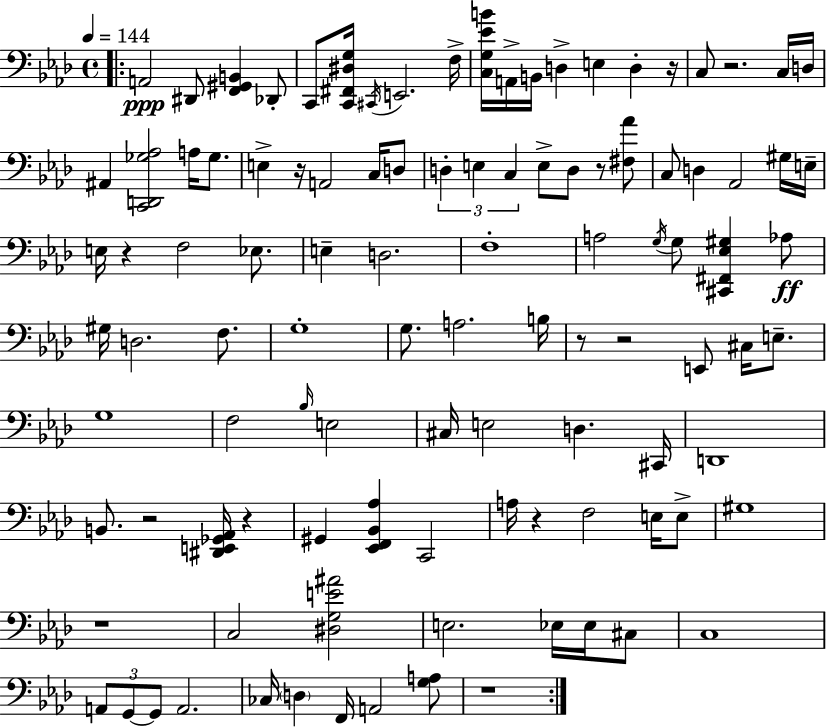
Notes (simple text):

A2/h D#2/e [F2,G#2,B2]/q Db2/e C2/e [C2,F#2,D#3,G3]/s {C#2/s} E2/h. F3/s [C3,G3,Eb4,B4]/s A2/s B2/s D3/q E3/q D3/q R/s C3/e R/h. C3/s D3/s A#2/q [C2,D2,Gb3,Ab3]/h A3/s Gb3/e. E3/q R/s A2/h C3/s D3/e 3(D3/q E3/q C3/q) E3/e D3/e R/e [F#3,Ab4]/e C3/e D3/q Ab2/h G#3/s E3/s E3/s R/q F3/h Eb3/e. E3/q D3/h. F3/w A3/h {G3/s} G3/e [C#2,F#2,Eb3,G#3]/q Ab3/e G#3/s D3/h. F3/e. G3/w G3/e. A3/h. B3/s R/e R/h E2/e C#3/s E3/e. G3/w F3/h {Bb3/s} E3/h C#3/s E3/h D3/q. C#2/s D2/w B2/e. R/h [D#2,E2,Gb2,Ab2]/s R/q G#2/q [Eb2,F2,Bb2,Ab3]/q C2/h A3/s R/q F3/h E3/s E3/e G#3/w R/w C3/h [D#3,G3,E4,A#4]/h E3/h. Eb3/s Eb3/s C#3/e C3/w 3(A2/e G2/e G2/e) A2/h. Cb3/s D3/q F2/s A2/h [G3,A3]/e R/w